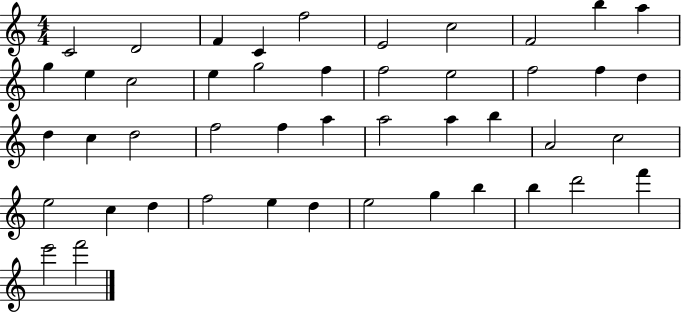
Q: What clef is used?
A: treble